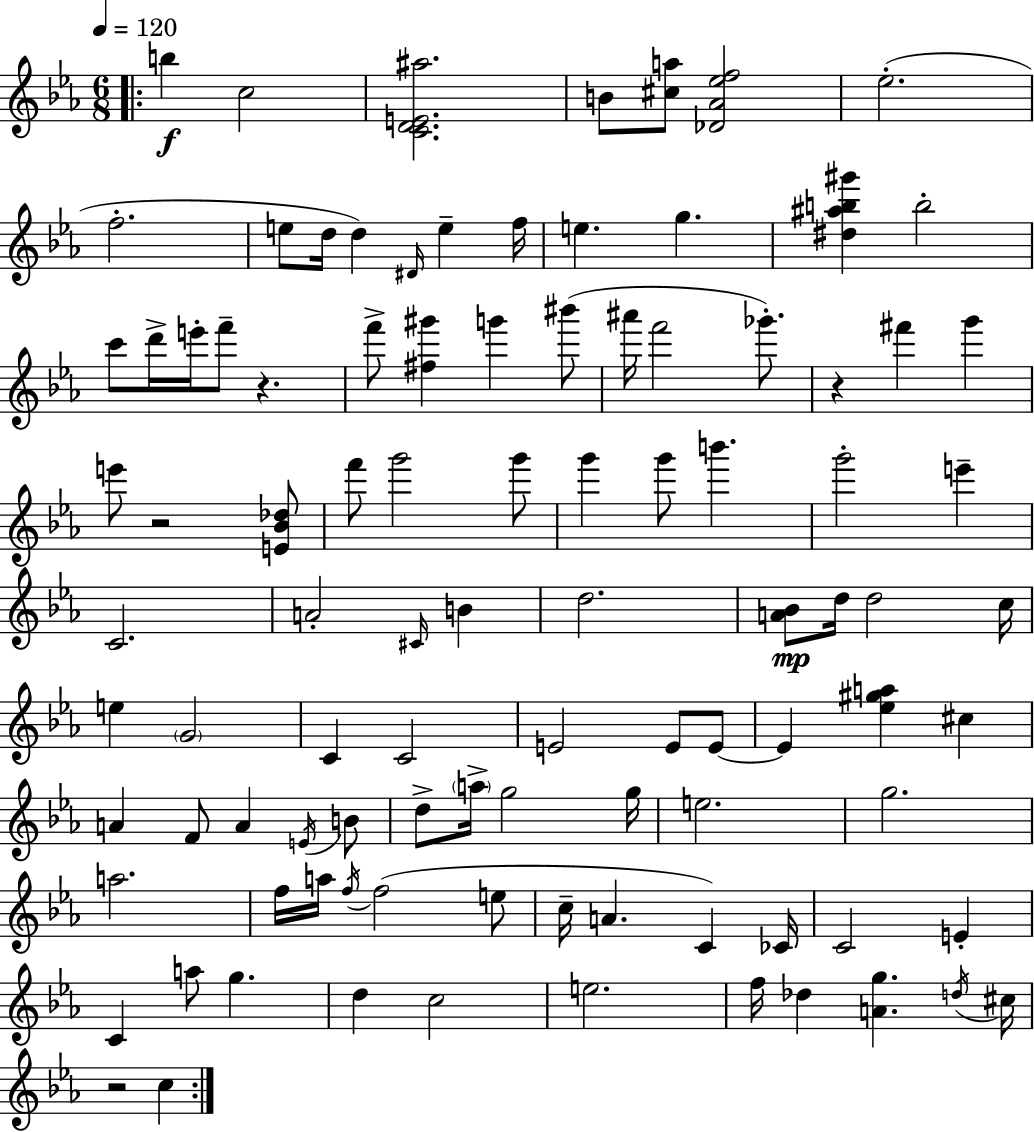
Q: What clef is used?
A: treble